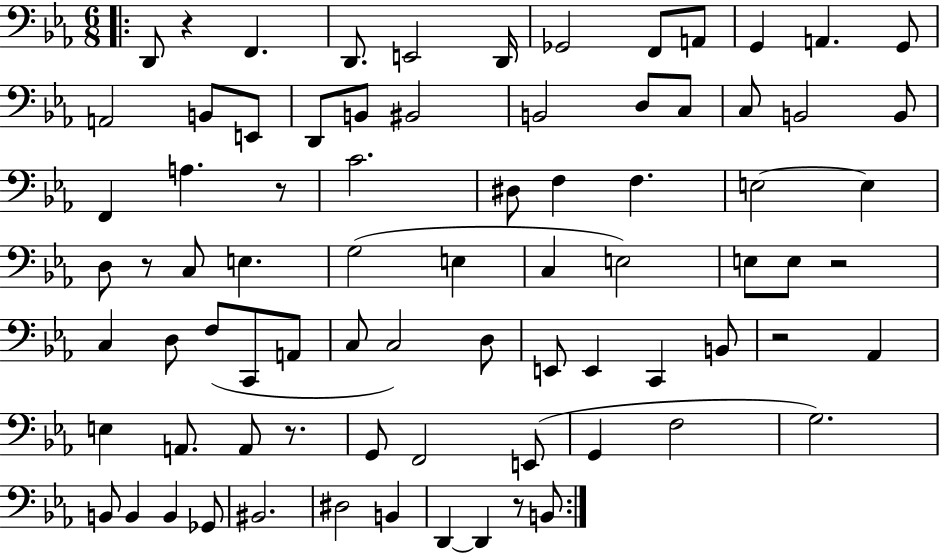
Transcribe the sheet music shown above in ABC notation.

X:1
T:
M:6/8
L:1/8
K:Eb clef=bass
|: D,, z2 F,,3 | D,,3/2 =E,,4 D,,/2 | _G,,4 F,, =A,, | G,,2 =A,,3 G,, |
=A,,4 =B,, =E,, | D,, =B,, ^B,,4 | =B,,4 D, C, | C, =B,,4 =B,, |
F,,2 =A,3 z | C6 | ^D, F,2 F,3 | =E,4- =E,2 |
D, z C, =E,3 | (G,4 =E,2 | C,2 =E,4) | =E, =E, z4 |
C,2 D, (F, C,, =A,, | C, C,4) D, | =E,, =E,,2 C,,2 =B,, | z4 A,,2 |
=E,2 =A,,3/2 =A,, z3/2 | G,, F,,4 (=E,, | G,,2 F,4 | G,6) |
=B,, =B,,2 =B,,2 _G,, | ^B,,6 | ^D,4 =B,,2 | D,,2- D,,2 z =B,, :|